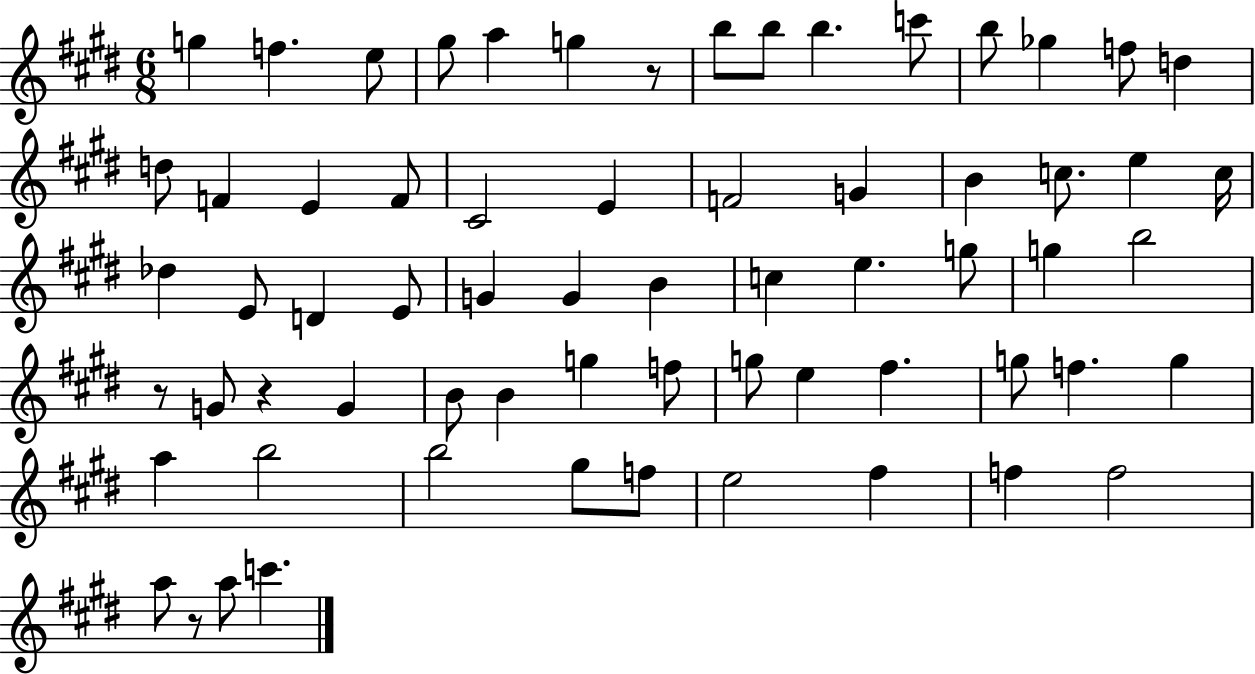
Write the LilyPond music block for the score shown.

{
  \clef treble
  \numericTimeSignature
  \time 6/8
  \key e \major
  g''4 f''4. e''8 | gis''8 a''4 g''4 r8 | b''8 b''8 b''4. c'''8 | b''8 ges''4 f''8 d''4 | \break d''8 f'4 e'4 f'8 | cis'2 e'4 | f'2 g'4 | b'4 c''8. e''4 c''16 | \break des''4 e'8 d'4 e'8 | g'4 g'4 b'4 | c''4 e''4. g''8 | g''4 b''2 | \break r8 g'8 r4 g'4 | b'8 b'4 g''4 f''8 | g''8 e''4 fis''4. | g''8 f''4. g''4 | \break a''4 b''2 | b''2 gis''8 f''8 | e''2 fis''4 | f''4 f''2 | \break a''8 r8 a''8 c'''4. | \bar "|."
}